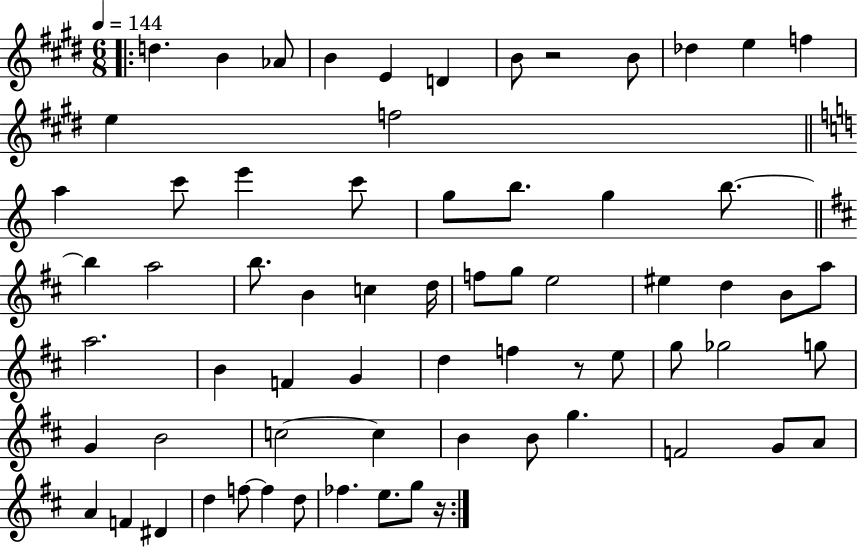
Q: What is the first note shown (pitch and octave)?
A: D5